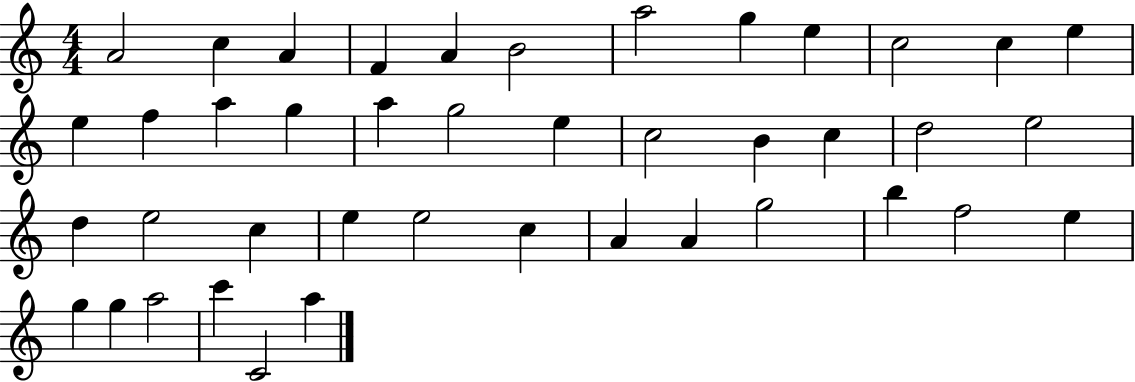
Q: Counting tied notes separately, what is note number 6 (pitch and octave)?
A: B4